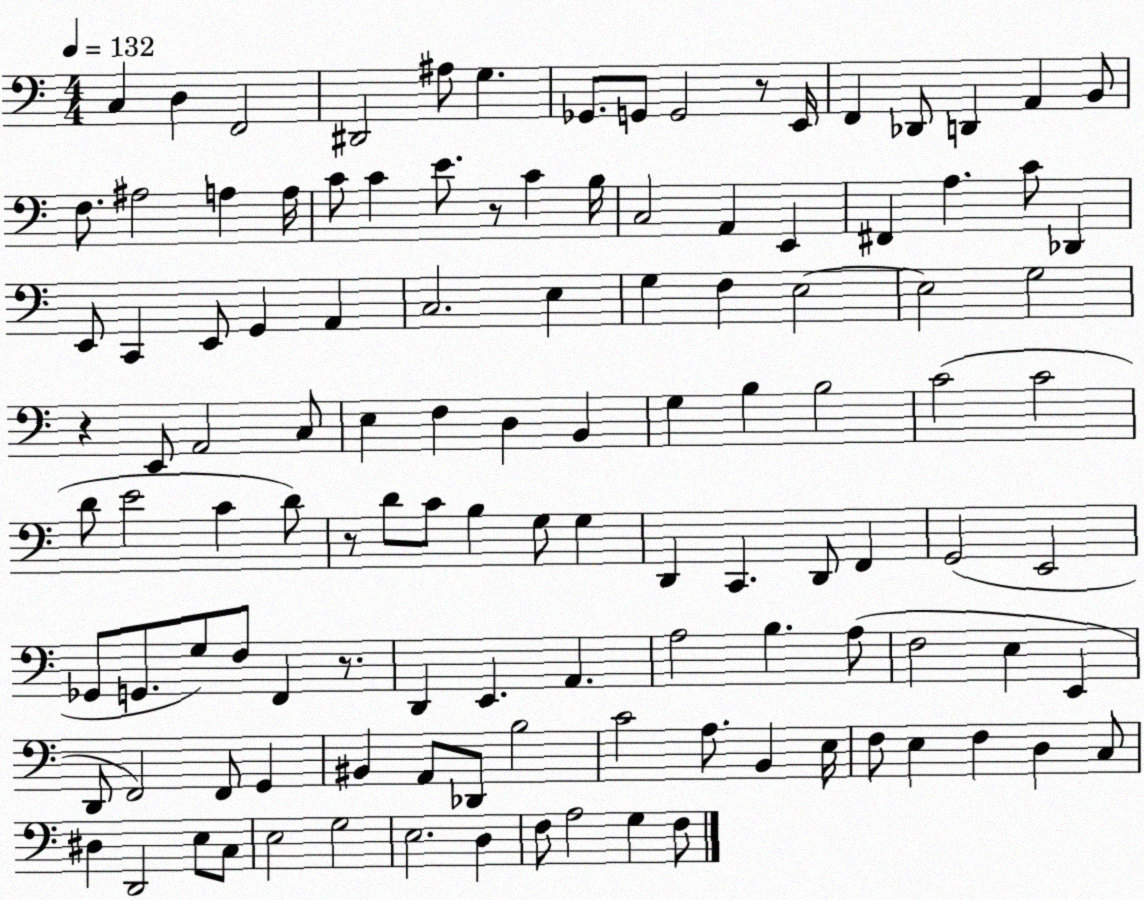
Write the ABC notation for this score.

X:1
T:
M:4/4
L:1/8
Q:1/4=132
K:C clef=bass
C,2 D,2 F,,4 | ^D,,4 ^A, G,3 | _G,,3/2 =G,, =G,,4 z E,,/2 | F,,2 _D,, =D,,2 A,,2 B,, |
F,3/2 ^A,4 =A,2 =A,/2 | C C2 E3/2 z C2 B,/2 | C,4 A,,2 E,,2 | ^F,,2 A,3 C _D,,2 |
E,, C,,2 E,, G,,2 A,,2 | C,6 E,2 | G,2 F,2 E,4- | E,4 G,4 |
z2 E,, A,,4 C, | E,2 F,2 D,2 B,,2 | G,2 B,2 B,4 | (C4 C4 |
D E4 C2 D) | z D C B,2 G, G,2 | D,,2 C,,3 D,, F,,2 | (G,,4 E,,4 |
_G,, =G,,3/2 =G,) F, F,,2 z3/2 | D,,2 E,,3 A,,3 | A,4 B,3 (A, | F,4 E,2 E,,2 |
D,, F,,4) F,, G,,2 | ^B,,2 A,, _D,, =B,4 | C4 A,3/2 B,,2 E,/2 | F, E,2 F,2 D,2 C, |
^D,2 =D,,4 E, C, | E,4 G,4 | E,6 D,2 | F, A,4 G,2 F, |]